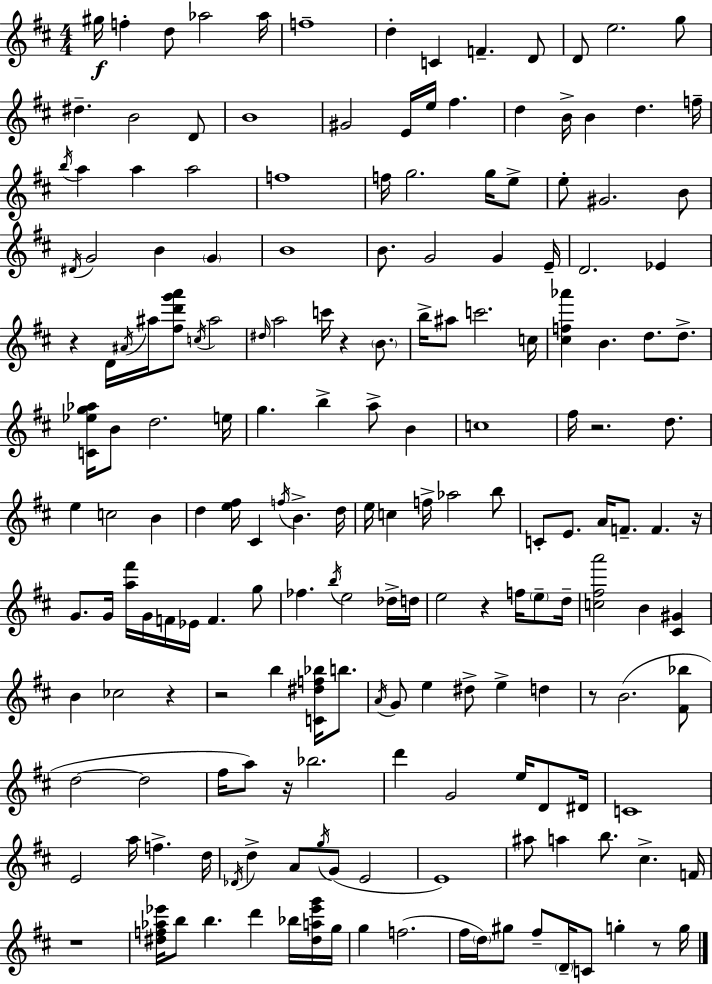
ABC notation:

X:1
T:
M:4/4
L:1/8
K:D
!f!^g/2 .=f2 d _a4 _a/2 | !tenuto!=f8 | .d2 =C2 !tenuto!=F3 D | D e6 g |
!tenuto!^d3 B4 =D | B8 | ^G4 E/2 e/2 f3 | d2 !accent!B/2 B2 d3 !tenuto!=f/2 |
{/b/2} a2 a2 a4 | =f8 | =f/2 g6 g/2 !accent!e | .e ^G6 B |
{/^D/2} G4 B2 G2 | B8 | B3/2 G4 G2 !tenuto!E/2 | D6 _E2 |
z2 D/2 {/^A/2} ^a/2 [fd'g'=a'] {/=c/2} ^a4 | {^d/2} a4 =c'/2 z2 B3/2 | !accent!b/2 ^a =c'6 =c/2 | [c=f_a']2 B3 d3/2 !accent!d3/2 |
[=C_eg_a]/2 B d6 =e/2 | g3 !accent!b2 !accent!a B2 | =c8 | f/2 z6 d3/2 |
e2 =c4 B2 | d2 [ef]/2 C2 {/=f/2} !accent!B3 d/2 | e/2 =c2 !accent!=f/2 _a4 b | .=C E3/2 A/2 !tenuto!=F3/2 =F3 z/2 |
G3/2 G/2 [af']/2 G/2 =F/2 _E/2 =F3 g | _f3 {/b/2} e4 !accent!_d/2 =d/2 | e4 z2 =f/2 !tenuto!e !tenuto!d/2 | [=cfa']4 B2 [^C^G]2 |
B2 _c4 z2 | z4 b2 [=C^d=f_b]/2 =b3/2 | {/A/2} G e2 !accent!^d !accent!e2 =d2 | z (B6 [F_b] |
d4- d4 | f/2 a) z/2 _b6 | d'2 G4 e/2 D ^D/2 | =C8 |
E4 a/2 !accent!=f3 d/2 | {/_D/2} !accent!=d2 A {/g/2} (G E4 | E8) | ^a =a2 b3/2 !accent!c3 =F/2 |
z8 | [^d=f_a_e']/2 b b3 =d'2 _b/2 [^d=a_e'g']/2 g/2 | g2 (=f6 | f/2 d/2) ^g !tenuto!f !tenuto!D/2 =C .=g2 z =g/2 |]